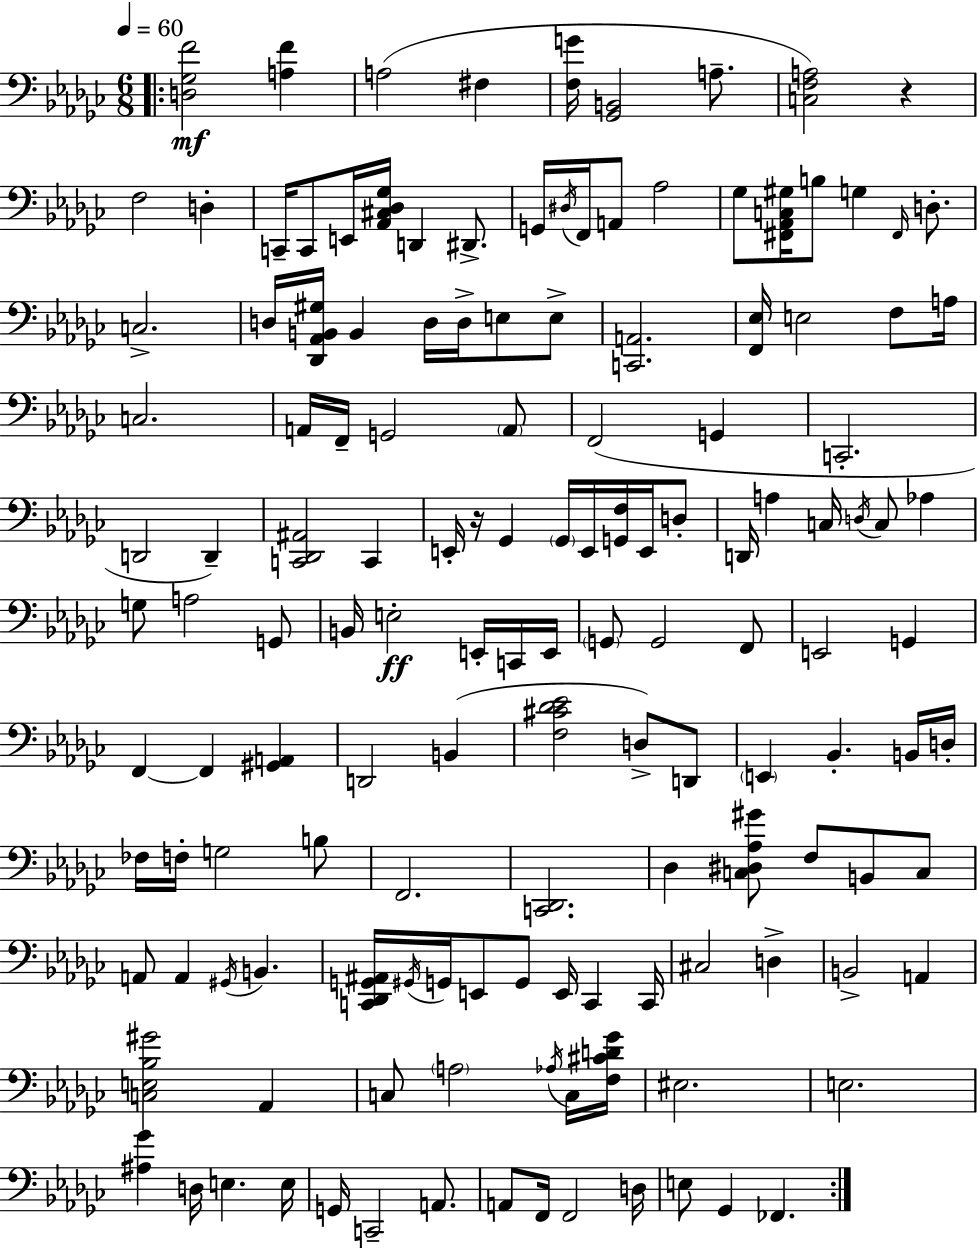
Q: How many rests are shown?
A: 2